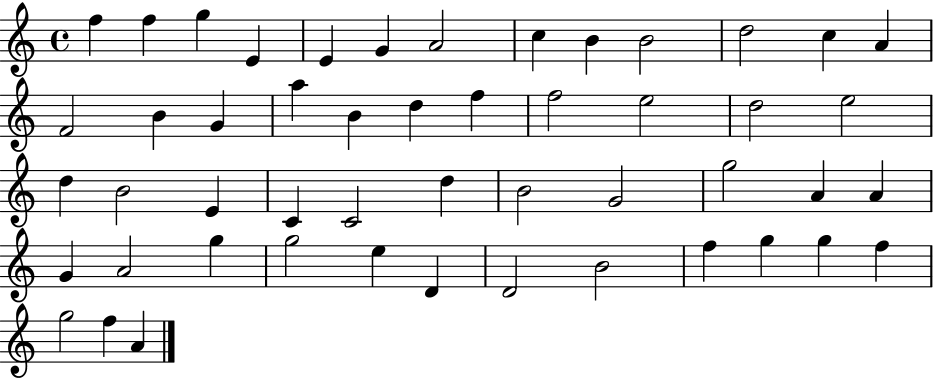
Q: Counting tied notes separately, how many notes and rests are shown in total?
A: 50